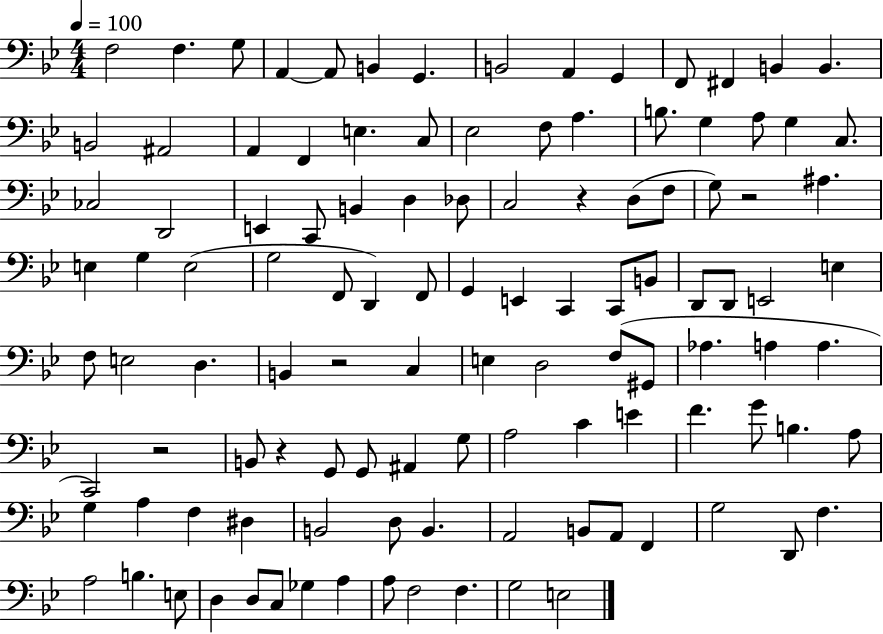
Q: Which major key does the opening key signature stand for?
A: Bb major